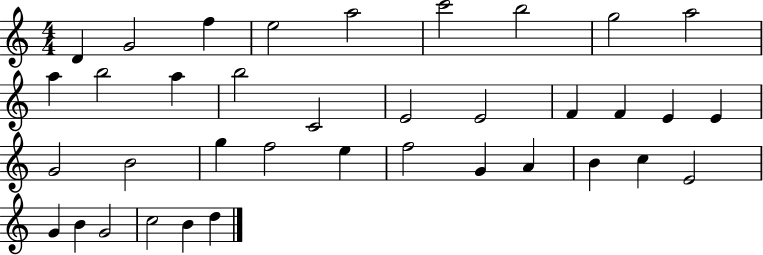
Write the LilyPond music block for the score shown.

{
  \clef treble
  \numericTimeSignature
  \time 4/4
  \key c \major
  d'4 g'2 f''4 | e''2 a''2 | c'''2 b''2 | g''2 a''2 | \break a''4 b''2 a''4 | b''2 c'2 | e'2 e'2 | f'4 f'4 e'4 e'4 | \break g'2 b'2 | g''4 f''2 e''4 | f''2 g'4 a'4 | b'4 c''4 e'2 | \break g'4 b'4 g'2 | c''2 b'4 d''4 | \bar "|."
}